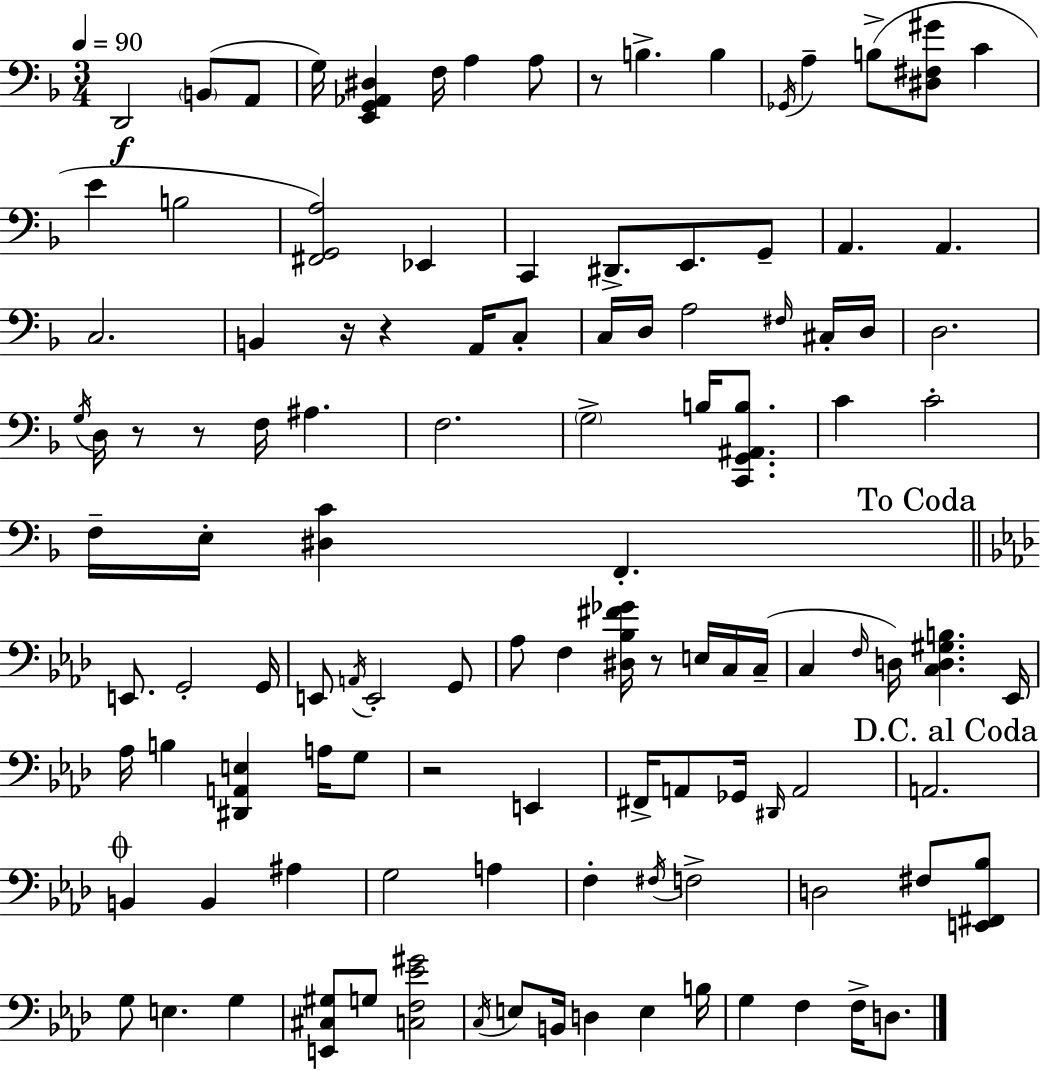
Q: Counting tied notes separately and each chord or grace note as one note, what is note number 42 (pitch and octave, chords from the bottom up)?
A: G3